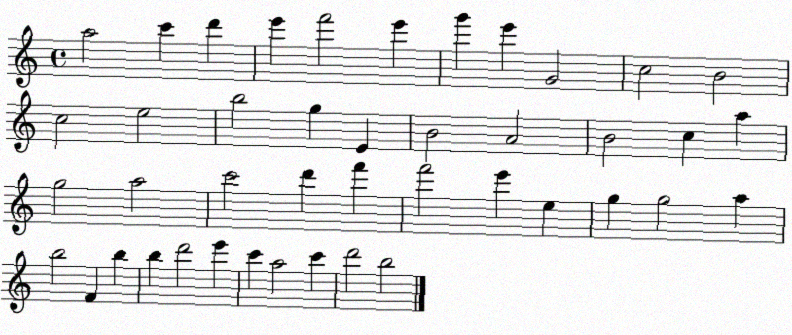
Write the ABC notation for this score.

X:1
T:
M:C
L:1/8
K:C
a4 c'2 d'2 | e'2 f'4 e'2 | g'2 e'2 G4 | c4 B4 |
c4 e4 | b4 g2 E2 | B4 A4 | B4 c2 a2 |
g4 a4 | c'4 d'2 f'2 | f'4 e'2 e2 | g2 g4 a2 |
b4 F2 b2 | b2 d'4 e'2 | c'2 a4 c'2 | d'4 b4 |]